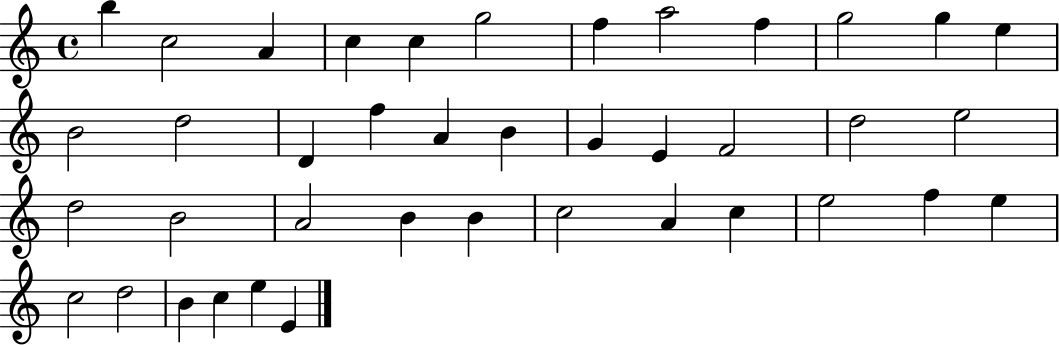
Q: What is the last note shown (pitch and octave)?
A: E4